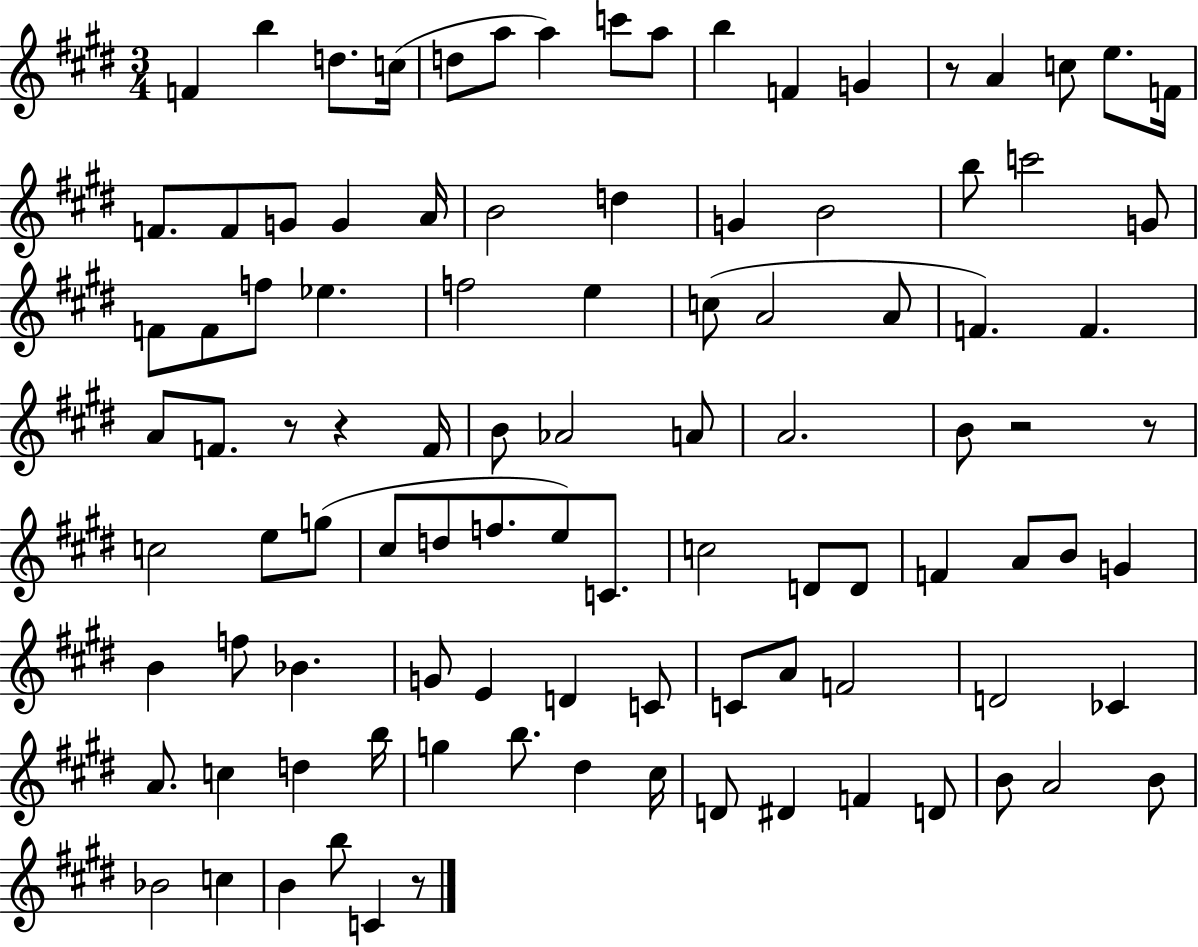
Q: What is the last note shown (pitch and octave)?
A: C4